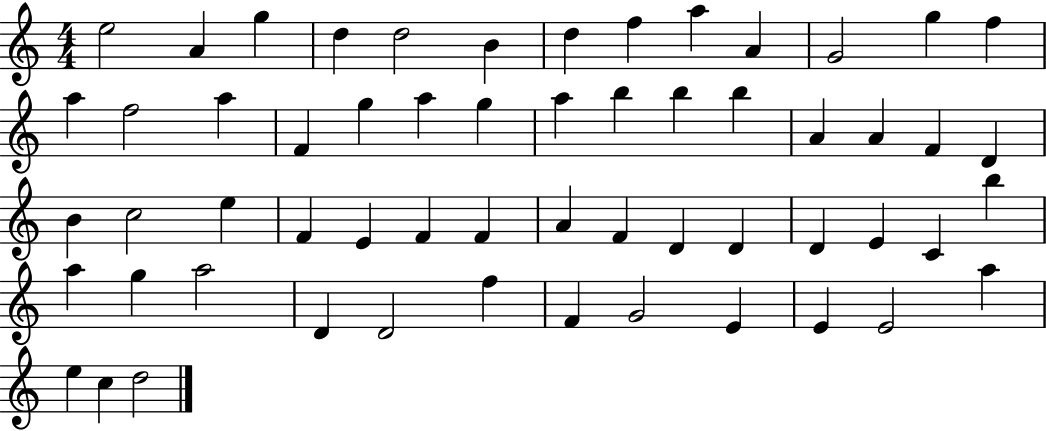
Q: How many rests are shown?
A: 0